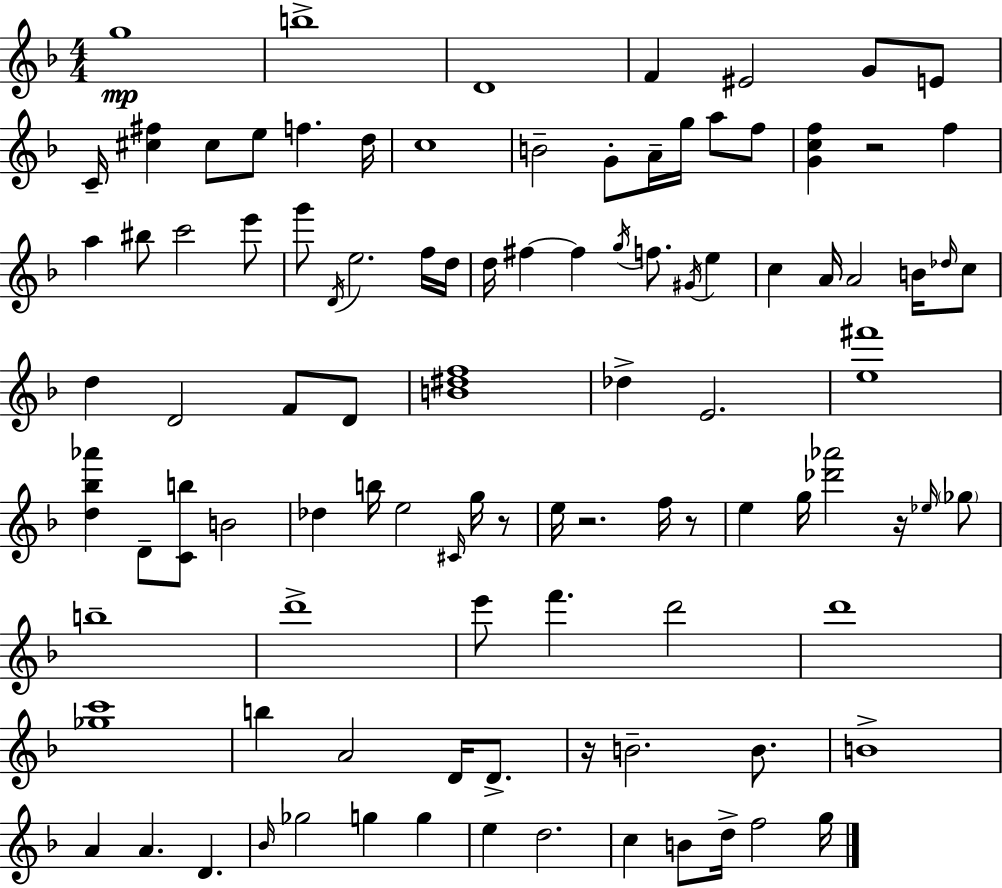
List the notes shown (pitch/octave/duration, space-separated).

G5/w B5/w D4/w F4/q E#4/h G4/e E4/e C4/s [C#5,F#5]/q C#5/e E5/e F5/q. D5/s C5/w B4/h G4/e A4/s G5/s A5/e F5/e [G4,C5,F5]/q R/h F5/q A5/q B#5/e C6/h E6/e G6/e {D4/s} E5/h. F5/s D5/s D5/s F#5/q F#5/q {G5/s} F5/e. {G#4/s} E5/q C5/q A4/s A4/h B4/s {Db5/s} C5/e D5/q D4/h F4/e D4/e [B4,D#5,F5]/w Db5/q E4/h. [E5,F#6]/w [D5,Bb5,Ab6]/q D4/e [C4,B5]/e B4/h Db5/q B5/s E5/h {C#4/s} G5/s R/e E5/s R/h. F5/s R/e E5/q G5/s [Db6,Ab6]/h R/s {Eb5/s} Gb5/e B5/w D6/w E6/e F6/q. D6/h D6/w [Gb5,C6]/w B5/q A4/h D4/s D4/e. R/s B4/h. B4/e. B4/w A4/q A4/q. D4/q. {Bb4/s} Gb5/h G5/q G5/q E5/q D5/h. C5/q B4/e D5/s F5/h G5/s